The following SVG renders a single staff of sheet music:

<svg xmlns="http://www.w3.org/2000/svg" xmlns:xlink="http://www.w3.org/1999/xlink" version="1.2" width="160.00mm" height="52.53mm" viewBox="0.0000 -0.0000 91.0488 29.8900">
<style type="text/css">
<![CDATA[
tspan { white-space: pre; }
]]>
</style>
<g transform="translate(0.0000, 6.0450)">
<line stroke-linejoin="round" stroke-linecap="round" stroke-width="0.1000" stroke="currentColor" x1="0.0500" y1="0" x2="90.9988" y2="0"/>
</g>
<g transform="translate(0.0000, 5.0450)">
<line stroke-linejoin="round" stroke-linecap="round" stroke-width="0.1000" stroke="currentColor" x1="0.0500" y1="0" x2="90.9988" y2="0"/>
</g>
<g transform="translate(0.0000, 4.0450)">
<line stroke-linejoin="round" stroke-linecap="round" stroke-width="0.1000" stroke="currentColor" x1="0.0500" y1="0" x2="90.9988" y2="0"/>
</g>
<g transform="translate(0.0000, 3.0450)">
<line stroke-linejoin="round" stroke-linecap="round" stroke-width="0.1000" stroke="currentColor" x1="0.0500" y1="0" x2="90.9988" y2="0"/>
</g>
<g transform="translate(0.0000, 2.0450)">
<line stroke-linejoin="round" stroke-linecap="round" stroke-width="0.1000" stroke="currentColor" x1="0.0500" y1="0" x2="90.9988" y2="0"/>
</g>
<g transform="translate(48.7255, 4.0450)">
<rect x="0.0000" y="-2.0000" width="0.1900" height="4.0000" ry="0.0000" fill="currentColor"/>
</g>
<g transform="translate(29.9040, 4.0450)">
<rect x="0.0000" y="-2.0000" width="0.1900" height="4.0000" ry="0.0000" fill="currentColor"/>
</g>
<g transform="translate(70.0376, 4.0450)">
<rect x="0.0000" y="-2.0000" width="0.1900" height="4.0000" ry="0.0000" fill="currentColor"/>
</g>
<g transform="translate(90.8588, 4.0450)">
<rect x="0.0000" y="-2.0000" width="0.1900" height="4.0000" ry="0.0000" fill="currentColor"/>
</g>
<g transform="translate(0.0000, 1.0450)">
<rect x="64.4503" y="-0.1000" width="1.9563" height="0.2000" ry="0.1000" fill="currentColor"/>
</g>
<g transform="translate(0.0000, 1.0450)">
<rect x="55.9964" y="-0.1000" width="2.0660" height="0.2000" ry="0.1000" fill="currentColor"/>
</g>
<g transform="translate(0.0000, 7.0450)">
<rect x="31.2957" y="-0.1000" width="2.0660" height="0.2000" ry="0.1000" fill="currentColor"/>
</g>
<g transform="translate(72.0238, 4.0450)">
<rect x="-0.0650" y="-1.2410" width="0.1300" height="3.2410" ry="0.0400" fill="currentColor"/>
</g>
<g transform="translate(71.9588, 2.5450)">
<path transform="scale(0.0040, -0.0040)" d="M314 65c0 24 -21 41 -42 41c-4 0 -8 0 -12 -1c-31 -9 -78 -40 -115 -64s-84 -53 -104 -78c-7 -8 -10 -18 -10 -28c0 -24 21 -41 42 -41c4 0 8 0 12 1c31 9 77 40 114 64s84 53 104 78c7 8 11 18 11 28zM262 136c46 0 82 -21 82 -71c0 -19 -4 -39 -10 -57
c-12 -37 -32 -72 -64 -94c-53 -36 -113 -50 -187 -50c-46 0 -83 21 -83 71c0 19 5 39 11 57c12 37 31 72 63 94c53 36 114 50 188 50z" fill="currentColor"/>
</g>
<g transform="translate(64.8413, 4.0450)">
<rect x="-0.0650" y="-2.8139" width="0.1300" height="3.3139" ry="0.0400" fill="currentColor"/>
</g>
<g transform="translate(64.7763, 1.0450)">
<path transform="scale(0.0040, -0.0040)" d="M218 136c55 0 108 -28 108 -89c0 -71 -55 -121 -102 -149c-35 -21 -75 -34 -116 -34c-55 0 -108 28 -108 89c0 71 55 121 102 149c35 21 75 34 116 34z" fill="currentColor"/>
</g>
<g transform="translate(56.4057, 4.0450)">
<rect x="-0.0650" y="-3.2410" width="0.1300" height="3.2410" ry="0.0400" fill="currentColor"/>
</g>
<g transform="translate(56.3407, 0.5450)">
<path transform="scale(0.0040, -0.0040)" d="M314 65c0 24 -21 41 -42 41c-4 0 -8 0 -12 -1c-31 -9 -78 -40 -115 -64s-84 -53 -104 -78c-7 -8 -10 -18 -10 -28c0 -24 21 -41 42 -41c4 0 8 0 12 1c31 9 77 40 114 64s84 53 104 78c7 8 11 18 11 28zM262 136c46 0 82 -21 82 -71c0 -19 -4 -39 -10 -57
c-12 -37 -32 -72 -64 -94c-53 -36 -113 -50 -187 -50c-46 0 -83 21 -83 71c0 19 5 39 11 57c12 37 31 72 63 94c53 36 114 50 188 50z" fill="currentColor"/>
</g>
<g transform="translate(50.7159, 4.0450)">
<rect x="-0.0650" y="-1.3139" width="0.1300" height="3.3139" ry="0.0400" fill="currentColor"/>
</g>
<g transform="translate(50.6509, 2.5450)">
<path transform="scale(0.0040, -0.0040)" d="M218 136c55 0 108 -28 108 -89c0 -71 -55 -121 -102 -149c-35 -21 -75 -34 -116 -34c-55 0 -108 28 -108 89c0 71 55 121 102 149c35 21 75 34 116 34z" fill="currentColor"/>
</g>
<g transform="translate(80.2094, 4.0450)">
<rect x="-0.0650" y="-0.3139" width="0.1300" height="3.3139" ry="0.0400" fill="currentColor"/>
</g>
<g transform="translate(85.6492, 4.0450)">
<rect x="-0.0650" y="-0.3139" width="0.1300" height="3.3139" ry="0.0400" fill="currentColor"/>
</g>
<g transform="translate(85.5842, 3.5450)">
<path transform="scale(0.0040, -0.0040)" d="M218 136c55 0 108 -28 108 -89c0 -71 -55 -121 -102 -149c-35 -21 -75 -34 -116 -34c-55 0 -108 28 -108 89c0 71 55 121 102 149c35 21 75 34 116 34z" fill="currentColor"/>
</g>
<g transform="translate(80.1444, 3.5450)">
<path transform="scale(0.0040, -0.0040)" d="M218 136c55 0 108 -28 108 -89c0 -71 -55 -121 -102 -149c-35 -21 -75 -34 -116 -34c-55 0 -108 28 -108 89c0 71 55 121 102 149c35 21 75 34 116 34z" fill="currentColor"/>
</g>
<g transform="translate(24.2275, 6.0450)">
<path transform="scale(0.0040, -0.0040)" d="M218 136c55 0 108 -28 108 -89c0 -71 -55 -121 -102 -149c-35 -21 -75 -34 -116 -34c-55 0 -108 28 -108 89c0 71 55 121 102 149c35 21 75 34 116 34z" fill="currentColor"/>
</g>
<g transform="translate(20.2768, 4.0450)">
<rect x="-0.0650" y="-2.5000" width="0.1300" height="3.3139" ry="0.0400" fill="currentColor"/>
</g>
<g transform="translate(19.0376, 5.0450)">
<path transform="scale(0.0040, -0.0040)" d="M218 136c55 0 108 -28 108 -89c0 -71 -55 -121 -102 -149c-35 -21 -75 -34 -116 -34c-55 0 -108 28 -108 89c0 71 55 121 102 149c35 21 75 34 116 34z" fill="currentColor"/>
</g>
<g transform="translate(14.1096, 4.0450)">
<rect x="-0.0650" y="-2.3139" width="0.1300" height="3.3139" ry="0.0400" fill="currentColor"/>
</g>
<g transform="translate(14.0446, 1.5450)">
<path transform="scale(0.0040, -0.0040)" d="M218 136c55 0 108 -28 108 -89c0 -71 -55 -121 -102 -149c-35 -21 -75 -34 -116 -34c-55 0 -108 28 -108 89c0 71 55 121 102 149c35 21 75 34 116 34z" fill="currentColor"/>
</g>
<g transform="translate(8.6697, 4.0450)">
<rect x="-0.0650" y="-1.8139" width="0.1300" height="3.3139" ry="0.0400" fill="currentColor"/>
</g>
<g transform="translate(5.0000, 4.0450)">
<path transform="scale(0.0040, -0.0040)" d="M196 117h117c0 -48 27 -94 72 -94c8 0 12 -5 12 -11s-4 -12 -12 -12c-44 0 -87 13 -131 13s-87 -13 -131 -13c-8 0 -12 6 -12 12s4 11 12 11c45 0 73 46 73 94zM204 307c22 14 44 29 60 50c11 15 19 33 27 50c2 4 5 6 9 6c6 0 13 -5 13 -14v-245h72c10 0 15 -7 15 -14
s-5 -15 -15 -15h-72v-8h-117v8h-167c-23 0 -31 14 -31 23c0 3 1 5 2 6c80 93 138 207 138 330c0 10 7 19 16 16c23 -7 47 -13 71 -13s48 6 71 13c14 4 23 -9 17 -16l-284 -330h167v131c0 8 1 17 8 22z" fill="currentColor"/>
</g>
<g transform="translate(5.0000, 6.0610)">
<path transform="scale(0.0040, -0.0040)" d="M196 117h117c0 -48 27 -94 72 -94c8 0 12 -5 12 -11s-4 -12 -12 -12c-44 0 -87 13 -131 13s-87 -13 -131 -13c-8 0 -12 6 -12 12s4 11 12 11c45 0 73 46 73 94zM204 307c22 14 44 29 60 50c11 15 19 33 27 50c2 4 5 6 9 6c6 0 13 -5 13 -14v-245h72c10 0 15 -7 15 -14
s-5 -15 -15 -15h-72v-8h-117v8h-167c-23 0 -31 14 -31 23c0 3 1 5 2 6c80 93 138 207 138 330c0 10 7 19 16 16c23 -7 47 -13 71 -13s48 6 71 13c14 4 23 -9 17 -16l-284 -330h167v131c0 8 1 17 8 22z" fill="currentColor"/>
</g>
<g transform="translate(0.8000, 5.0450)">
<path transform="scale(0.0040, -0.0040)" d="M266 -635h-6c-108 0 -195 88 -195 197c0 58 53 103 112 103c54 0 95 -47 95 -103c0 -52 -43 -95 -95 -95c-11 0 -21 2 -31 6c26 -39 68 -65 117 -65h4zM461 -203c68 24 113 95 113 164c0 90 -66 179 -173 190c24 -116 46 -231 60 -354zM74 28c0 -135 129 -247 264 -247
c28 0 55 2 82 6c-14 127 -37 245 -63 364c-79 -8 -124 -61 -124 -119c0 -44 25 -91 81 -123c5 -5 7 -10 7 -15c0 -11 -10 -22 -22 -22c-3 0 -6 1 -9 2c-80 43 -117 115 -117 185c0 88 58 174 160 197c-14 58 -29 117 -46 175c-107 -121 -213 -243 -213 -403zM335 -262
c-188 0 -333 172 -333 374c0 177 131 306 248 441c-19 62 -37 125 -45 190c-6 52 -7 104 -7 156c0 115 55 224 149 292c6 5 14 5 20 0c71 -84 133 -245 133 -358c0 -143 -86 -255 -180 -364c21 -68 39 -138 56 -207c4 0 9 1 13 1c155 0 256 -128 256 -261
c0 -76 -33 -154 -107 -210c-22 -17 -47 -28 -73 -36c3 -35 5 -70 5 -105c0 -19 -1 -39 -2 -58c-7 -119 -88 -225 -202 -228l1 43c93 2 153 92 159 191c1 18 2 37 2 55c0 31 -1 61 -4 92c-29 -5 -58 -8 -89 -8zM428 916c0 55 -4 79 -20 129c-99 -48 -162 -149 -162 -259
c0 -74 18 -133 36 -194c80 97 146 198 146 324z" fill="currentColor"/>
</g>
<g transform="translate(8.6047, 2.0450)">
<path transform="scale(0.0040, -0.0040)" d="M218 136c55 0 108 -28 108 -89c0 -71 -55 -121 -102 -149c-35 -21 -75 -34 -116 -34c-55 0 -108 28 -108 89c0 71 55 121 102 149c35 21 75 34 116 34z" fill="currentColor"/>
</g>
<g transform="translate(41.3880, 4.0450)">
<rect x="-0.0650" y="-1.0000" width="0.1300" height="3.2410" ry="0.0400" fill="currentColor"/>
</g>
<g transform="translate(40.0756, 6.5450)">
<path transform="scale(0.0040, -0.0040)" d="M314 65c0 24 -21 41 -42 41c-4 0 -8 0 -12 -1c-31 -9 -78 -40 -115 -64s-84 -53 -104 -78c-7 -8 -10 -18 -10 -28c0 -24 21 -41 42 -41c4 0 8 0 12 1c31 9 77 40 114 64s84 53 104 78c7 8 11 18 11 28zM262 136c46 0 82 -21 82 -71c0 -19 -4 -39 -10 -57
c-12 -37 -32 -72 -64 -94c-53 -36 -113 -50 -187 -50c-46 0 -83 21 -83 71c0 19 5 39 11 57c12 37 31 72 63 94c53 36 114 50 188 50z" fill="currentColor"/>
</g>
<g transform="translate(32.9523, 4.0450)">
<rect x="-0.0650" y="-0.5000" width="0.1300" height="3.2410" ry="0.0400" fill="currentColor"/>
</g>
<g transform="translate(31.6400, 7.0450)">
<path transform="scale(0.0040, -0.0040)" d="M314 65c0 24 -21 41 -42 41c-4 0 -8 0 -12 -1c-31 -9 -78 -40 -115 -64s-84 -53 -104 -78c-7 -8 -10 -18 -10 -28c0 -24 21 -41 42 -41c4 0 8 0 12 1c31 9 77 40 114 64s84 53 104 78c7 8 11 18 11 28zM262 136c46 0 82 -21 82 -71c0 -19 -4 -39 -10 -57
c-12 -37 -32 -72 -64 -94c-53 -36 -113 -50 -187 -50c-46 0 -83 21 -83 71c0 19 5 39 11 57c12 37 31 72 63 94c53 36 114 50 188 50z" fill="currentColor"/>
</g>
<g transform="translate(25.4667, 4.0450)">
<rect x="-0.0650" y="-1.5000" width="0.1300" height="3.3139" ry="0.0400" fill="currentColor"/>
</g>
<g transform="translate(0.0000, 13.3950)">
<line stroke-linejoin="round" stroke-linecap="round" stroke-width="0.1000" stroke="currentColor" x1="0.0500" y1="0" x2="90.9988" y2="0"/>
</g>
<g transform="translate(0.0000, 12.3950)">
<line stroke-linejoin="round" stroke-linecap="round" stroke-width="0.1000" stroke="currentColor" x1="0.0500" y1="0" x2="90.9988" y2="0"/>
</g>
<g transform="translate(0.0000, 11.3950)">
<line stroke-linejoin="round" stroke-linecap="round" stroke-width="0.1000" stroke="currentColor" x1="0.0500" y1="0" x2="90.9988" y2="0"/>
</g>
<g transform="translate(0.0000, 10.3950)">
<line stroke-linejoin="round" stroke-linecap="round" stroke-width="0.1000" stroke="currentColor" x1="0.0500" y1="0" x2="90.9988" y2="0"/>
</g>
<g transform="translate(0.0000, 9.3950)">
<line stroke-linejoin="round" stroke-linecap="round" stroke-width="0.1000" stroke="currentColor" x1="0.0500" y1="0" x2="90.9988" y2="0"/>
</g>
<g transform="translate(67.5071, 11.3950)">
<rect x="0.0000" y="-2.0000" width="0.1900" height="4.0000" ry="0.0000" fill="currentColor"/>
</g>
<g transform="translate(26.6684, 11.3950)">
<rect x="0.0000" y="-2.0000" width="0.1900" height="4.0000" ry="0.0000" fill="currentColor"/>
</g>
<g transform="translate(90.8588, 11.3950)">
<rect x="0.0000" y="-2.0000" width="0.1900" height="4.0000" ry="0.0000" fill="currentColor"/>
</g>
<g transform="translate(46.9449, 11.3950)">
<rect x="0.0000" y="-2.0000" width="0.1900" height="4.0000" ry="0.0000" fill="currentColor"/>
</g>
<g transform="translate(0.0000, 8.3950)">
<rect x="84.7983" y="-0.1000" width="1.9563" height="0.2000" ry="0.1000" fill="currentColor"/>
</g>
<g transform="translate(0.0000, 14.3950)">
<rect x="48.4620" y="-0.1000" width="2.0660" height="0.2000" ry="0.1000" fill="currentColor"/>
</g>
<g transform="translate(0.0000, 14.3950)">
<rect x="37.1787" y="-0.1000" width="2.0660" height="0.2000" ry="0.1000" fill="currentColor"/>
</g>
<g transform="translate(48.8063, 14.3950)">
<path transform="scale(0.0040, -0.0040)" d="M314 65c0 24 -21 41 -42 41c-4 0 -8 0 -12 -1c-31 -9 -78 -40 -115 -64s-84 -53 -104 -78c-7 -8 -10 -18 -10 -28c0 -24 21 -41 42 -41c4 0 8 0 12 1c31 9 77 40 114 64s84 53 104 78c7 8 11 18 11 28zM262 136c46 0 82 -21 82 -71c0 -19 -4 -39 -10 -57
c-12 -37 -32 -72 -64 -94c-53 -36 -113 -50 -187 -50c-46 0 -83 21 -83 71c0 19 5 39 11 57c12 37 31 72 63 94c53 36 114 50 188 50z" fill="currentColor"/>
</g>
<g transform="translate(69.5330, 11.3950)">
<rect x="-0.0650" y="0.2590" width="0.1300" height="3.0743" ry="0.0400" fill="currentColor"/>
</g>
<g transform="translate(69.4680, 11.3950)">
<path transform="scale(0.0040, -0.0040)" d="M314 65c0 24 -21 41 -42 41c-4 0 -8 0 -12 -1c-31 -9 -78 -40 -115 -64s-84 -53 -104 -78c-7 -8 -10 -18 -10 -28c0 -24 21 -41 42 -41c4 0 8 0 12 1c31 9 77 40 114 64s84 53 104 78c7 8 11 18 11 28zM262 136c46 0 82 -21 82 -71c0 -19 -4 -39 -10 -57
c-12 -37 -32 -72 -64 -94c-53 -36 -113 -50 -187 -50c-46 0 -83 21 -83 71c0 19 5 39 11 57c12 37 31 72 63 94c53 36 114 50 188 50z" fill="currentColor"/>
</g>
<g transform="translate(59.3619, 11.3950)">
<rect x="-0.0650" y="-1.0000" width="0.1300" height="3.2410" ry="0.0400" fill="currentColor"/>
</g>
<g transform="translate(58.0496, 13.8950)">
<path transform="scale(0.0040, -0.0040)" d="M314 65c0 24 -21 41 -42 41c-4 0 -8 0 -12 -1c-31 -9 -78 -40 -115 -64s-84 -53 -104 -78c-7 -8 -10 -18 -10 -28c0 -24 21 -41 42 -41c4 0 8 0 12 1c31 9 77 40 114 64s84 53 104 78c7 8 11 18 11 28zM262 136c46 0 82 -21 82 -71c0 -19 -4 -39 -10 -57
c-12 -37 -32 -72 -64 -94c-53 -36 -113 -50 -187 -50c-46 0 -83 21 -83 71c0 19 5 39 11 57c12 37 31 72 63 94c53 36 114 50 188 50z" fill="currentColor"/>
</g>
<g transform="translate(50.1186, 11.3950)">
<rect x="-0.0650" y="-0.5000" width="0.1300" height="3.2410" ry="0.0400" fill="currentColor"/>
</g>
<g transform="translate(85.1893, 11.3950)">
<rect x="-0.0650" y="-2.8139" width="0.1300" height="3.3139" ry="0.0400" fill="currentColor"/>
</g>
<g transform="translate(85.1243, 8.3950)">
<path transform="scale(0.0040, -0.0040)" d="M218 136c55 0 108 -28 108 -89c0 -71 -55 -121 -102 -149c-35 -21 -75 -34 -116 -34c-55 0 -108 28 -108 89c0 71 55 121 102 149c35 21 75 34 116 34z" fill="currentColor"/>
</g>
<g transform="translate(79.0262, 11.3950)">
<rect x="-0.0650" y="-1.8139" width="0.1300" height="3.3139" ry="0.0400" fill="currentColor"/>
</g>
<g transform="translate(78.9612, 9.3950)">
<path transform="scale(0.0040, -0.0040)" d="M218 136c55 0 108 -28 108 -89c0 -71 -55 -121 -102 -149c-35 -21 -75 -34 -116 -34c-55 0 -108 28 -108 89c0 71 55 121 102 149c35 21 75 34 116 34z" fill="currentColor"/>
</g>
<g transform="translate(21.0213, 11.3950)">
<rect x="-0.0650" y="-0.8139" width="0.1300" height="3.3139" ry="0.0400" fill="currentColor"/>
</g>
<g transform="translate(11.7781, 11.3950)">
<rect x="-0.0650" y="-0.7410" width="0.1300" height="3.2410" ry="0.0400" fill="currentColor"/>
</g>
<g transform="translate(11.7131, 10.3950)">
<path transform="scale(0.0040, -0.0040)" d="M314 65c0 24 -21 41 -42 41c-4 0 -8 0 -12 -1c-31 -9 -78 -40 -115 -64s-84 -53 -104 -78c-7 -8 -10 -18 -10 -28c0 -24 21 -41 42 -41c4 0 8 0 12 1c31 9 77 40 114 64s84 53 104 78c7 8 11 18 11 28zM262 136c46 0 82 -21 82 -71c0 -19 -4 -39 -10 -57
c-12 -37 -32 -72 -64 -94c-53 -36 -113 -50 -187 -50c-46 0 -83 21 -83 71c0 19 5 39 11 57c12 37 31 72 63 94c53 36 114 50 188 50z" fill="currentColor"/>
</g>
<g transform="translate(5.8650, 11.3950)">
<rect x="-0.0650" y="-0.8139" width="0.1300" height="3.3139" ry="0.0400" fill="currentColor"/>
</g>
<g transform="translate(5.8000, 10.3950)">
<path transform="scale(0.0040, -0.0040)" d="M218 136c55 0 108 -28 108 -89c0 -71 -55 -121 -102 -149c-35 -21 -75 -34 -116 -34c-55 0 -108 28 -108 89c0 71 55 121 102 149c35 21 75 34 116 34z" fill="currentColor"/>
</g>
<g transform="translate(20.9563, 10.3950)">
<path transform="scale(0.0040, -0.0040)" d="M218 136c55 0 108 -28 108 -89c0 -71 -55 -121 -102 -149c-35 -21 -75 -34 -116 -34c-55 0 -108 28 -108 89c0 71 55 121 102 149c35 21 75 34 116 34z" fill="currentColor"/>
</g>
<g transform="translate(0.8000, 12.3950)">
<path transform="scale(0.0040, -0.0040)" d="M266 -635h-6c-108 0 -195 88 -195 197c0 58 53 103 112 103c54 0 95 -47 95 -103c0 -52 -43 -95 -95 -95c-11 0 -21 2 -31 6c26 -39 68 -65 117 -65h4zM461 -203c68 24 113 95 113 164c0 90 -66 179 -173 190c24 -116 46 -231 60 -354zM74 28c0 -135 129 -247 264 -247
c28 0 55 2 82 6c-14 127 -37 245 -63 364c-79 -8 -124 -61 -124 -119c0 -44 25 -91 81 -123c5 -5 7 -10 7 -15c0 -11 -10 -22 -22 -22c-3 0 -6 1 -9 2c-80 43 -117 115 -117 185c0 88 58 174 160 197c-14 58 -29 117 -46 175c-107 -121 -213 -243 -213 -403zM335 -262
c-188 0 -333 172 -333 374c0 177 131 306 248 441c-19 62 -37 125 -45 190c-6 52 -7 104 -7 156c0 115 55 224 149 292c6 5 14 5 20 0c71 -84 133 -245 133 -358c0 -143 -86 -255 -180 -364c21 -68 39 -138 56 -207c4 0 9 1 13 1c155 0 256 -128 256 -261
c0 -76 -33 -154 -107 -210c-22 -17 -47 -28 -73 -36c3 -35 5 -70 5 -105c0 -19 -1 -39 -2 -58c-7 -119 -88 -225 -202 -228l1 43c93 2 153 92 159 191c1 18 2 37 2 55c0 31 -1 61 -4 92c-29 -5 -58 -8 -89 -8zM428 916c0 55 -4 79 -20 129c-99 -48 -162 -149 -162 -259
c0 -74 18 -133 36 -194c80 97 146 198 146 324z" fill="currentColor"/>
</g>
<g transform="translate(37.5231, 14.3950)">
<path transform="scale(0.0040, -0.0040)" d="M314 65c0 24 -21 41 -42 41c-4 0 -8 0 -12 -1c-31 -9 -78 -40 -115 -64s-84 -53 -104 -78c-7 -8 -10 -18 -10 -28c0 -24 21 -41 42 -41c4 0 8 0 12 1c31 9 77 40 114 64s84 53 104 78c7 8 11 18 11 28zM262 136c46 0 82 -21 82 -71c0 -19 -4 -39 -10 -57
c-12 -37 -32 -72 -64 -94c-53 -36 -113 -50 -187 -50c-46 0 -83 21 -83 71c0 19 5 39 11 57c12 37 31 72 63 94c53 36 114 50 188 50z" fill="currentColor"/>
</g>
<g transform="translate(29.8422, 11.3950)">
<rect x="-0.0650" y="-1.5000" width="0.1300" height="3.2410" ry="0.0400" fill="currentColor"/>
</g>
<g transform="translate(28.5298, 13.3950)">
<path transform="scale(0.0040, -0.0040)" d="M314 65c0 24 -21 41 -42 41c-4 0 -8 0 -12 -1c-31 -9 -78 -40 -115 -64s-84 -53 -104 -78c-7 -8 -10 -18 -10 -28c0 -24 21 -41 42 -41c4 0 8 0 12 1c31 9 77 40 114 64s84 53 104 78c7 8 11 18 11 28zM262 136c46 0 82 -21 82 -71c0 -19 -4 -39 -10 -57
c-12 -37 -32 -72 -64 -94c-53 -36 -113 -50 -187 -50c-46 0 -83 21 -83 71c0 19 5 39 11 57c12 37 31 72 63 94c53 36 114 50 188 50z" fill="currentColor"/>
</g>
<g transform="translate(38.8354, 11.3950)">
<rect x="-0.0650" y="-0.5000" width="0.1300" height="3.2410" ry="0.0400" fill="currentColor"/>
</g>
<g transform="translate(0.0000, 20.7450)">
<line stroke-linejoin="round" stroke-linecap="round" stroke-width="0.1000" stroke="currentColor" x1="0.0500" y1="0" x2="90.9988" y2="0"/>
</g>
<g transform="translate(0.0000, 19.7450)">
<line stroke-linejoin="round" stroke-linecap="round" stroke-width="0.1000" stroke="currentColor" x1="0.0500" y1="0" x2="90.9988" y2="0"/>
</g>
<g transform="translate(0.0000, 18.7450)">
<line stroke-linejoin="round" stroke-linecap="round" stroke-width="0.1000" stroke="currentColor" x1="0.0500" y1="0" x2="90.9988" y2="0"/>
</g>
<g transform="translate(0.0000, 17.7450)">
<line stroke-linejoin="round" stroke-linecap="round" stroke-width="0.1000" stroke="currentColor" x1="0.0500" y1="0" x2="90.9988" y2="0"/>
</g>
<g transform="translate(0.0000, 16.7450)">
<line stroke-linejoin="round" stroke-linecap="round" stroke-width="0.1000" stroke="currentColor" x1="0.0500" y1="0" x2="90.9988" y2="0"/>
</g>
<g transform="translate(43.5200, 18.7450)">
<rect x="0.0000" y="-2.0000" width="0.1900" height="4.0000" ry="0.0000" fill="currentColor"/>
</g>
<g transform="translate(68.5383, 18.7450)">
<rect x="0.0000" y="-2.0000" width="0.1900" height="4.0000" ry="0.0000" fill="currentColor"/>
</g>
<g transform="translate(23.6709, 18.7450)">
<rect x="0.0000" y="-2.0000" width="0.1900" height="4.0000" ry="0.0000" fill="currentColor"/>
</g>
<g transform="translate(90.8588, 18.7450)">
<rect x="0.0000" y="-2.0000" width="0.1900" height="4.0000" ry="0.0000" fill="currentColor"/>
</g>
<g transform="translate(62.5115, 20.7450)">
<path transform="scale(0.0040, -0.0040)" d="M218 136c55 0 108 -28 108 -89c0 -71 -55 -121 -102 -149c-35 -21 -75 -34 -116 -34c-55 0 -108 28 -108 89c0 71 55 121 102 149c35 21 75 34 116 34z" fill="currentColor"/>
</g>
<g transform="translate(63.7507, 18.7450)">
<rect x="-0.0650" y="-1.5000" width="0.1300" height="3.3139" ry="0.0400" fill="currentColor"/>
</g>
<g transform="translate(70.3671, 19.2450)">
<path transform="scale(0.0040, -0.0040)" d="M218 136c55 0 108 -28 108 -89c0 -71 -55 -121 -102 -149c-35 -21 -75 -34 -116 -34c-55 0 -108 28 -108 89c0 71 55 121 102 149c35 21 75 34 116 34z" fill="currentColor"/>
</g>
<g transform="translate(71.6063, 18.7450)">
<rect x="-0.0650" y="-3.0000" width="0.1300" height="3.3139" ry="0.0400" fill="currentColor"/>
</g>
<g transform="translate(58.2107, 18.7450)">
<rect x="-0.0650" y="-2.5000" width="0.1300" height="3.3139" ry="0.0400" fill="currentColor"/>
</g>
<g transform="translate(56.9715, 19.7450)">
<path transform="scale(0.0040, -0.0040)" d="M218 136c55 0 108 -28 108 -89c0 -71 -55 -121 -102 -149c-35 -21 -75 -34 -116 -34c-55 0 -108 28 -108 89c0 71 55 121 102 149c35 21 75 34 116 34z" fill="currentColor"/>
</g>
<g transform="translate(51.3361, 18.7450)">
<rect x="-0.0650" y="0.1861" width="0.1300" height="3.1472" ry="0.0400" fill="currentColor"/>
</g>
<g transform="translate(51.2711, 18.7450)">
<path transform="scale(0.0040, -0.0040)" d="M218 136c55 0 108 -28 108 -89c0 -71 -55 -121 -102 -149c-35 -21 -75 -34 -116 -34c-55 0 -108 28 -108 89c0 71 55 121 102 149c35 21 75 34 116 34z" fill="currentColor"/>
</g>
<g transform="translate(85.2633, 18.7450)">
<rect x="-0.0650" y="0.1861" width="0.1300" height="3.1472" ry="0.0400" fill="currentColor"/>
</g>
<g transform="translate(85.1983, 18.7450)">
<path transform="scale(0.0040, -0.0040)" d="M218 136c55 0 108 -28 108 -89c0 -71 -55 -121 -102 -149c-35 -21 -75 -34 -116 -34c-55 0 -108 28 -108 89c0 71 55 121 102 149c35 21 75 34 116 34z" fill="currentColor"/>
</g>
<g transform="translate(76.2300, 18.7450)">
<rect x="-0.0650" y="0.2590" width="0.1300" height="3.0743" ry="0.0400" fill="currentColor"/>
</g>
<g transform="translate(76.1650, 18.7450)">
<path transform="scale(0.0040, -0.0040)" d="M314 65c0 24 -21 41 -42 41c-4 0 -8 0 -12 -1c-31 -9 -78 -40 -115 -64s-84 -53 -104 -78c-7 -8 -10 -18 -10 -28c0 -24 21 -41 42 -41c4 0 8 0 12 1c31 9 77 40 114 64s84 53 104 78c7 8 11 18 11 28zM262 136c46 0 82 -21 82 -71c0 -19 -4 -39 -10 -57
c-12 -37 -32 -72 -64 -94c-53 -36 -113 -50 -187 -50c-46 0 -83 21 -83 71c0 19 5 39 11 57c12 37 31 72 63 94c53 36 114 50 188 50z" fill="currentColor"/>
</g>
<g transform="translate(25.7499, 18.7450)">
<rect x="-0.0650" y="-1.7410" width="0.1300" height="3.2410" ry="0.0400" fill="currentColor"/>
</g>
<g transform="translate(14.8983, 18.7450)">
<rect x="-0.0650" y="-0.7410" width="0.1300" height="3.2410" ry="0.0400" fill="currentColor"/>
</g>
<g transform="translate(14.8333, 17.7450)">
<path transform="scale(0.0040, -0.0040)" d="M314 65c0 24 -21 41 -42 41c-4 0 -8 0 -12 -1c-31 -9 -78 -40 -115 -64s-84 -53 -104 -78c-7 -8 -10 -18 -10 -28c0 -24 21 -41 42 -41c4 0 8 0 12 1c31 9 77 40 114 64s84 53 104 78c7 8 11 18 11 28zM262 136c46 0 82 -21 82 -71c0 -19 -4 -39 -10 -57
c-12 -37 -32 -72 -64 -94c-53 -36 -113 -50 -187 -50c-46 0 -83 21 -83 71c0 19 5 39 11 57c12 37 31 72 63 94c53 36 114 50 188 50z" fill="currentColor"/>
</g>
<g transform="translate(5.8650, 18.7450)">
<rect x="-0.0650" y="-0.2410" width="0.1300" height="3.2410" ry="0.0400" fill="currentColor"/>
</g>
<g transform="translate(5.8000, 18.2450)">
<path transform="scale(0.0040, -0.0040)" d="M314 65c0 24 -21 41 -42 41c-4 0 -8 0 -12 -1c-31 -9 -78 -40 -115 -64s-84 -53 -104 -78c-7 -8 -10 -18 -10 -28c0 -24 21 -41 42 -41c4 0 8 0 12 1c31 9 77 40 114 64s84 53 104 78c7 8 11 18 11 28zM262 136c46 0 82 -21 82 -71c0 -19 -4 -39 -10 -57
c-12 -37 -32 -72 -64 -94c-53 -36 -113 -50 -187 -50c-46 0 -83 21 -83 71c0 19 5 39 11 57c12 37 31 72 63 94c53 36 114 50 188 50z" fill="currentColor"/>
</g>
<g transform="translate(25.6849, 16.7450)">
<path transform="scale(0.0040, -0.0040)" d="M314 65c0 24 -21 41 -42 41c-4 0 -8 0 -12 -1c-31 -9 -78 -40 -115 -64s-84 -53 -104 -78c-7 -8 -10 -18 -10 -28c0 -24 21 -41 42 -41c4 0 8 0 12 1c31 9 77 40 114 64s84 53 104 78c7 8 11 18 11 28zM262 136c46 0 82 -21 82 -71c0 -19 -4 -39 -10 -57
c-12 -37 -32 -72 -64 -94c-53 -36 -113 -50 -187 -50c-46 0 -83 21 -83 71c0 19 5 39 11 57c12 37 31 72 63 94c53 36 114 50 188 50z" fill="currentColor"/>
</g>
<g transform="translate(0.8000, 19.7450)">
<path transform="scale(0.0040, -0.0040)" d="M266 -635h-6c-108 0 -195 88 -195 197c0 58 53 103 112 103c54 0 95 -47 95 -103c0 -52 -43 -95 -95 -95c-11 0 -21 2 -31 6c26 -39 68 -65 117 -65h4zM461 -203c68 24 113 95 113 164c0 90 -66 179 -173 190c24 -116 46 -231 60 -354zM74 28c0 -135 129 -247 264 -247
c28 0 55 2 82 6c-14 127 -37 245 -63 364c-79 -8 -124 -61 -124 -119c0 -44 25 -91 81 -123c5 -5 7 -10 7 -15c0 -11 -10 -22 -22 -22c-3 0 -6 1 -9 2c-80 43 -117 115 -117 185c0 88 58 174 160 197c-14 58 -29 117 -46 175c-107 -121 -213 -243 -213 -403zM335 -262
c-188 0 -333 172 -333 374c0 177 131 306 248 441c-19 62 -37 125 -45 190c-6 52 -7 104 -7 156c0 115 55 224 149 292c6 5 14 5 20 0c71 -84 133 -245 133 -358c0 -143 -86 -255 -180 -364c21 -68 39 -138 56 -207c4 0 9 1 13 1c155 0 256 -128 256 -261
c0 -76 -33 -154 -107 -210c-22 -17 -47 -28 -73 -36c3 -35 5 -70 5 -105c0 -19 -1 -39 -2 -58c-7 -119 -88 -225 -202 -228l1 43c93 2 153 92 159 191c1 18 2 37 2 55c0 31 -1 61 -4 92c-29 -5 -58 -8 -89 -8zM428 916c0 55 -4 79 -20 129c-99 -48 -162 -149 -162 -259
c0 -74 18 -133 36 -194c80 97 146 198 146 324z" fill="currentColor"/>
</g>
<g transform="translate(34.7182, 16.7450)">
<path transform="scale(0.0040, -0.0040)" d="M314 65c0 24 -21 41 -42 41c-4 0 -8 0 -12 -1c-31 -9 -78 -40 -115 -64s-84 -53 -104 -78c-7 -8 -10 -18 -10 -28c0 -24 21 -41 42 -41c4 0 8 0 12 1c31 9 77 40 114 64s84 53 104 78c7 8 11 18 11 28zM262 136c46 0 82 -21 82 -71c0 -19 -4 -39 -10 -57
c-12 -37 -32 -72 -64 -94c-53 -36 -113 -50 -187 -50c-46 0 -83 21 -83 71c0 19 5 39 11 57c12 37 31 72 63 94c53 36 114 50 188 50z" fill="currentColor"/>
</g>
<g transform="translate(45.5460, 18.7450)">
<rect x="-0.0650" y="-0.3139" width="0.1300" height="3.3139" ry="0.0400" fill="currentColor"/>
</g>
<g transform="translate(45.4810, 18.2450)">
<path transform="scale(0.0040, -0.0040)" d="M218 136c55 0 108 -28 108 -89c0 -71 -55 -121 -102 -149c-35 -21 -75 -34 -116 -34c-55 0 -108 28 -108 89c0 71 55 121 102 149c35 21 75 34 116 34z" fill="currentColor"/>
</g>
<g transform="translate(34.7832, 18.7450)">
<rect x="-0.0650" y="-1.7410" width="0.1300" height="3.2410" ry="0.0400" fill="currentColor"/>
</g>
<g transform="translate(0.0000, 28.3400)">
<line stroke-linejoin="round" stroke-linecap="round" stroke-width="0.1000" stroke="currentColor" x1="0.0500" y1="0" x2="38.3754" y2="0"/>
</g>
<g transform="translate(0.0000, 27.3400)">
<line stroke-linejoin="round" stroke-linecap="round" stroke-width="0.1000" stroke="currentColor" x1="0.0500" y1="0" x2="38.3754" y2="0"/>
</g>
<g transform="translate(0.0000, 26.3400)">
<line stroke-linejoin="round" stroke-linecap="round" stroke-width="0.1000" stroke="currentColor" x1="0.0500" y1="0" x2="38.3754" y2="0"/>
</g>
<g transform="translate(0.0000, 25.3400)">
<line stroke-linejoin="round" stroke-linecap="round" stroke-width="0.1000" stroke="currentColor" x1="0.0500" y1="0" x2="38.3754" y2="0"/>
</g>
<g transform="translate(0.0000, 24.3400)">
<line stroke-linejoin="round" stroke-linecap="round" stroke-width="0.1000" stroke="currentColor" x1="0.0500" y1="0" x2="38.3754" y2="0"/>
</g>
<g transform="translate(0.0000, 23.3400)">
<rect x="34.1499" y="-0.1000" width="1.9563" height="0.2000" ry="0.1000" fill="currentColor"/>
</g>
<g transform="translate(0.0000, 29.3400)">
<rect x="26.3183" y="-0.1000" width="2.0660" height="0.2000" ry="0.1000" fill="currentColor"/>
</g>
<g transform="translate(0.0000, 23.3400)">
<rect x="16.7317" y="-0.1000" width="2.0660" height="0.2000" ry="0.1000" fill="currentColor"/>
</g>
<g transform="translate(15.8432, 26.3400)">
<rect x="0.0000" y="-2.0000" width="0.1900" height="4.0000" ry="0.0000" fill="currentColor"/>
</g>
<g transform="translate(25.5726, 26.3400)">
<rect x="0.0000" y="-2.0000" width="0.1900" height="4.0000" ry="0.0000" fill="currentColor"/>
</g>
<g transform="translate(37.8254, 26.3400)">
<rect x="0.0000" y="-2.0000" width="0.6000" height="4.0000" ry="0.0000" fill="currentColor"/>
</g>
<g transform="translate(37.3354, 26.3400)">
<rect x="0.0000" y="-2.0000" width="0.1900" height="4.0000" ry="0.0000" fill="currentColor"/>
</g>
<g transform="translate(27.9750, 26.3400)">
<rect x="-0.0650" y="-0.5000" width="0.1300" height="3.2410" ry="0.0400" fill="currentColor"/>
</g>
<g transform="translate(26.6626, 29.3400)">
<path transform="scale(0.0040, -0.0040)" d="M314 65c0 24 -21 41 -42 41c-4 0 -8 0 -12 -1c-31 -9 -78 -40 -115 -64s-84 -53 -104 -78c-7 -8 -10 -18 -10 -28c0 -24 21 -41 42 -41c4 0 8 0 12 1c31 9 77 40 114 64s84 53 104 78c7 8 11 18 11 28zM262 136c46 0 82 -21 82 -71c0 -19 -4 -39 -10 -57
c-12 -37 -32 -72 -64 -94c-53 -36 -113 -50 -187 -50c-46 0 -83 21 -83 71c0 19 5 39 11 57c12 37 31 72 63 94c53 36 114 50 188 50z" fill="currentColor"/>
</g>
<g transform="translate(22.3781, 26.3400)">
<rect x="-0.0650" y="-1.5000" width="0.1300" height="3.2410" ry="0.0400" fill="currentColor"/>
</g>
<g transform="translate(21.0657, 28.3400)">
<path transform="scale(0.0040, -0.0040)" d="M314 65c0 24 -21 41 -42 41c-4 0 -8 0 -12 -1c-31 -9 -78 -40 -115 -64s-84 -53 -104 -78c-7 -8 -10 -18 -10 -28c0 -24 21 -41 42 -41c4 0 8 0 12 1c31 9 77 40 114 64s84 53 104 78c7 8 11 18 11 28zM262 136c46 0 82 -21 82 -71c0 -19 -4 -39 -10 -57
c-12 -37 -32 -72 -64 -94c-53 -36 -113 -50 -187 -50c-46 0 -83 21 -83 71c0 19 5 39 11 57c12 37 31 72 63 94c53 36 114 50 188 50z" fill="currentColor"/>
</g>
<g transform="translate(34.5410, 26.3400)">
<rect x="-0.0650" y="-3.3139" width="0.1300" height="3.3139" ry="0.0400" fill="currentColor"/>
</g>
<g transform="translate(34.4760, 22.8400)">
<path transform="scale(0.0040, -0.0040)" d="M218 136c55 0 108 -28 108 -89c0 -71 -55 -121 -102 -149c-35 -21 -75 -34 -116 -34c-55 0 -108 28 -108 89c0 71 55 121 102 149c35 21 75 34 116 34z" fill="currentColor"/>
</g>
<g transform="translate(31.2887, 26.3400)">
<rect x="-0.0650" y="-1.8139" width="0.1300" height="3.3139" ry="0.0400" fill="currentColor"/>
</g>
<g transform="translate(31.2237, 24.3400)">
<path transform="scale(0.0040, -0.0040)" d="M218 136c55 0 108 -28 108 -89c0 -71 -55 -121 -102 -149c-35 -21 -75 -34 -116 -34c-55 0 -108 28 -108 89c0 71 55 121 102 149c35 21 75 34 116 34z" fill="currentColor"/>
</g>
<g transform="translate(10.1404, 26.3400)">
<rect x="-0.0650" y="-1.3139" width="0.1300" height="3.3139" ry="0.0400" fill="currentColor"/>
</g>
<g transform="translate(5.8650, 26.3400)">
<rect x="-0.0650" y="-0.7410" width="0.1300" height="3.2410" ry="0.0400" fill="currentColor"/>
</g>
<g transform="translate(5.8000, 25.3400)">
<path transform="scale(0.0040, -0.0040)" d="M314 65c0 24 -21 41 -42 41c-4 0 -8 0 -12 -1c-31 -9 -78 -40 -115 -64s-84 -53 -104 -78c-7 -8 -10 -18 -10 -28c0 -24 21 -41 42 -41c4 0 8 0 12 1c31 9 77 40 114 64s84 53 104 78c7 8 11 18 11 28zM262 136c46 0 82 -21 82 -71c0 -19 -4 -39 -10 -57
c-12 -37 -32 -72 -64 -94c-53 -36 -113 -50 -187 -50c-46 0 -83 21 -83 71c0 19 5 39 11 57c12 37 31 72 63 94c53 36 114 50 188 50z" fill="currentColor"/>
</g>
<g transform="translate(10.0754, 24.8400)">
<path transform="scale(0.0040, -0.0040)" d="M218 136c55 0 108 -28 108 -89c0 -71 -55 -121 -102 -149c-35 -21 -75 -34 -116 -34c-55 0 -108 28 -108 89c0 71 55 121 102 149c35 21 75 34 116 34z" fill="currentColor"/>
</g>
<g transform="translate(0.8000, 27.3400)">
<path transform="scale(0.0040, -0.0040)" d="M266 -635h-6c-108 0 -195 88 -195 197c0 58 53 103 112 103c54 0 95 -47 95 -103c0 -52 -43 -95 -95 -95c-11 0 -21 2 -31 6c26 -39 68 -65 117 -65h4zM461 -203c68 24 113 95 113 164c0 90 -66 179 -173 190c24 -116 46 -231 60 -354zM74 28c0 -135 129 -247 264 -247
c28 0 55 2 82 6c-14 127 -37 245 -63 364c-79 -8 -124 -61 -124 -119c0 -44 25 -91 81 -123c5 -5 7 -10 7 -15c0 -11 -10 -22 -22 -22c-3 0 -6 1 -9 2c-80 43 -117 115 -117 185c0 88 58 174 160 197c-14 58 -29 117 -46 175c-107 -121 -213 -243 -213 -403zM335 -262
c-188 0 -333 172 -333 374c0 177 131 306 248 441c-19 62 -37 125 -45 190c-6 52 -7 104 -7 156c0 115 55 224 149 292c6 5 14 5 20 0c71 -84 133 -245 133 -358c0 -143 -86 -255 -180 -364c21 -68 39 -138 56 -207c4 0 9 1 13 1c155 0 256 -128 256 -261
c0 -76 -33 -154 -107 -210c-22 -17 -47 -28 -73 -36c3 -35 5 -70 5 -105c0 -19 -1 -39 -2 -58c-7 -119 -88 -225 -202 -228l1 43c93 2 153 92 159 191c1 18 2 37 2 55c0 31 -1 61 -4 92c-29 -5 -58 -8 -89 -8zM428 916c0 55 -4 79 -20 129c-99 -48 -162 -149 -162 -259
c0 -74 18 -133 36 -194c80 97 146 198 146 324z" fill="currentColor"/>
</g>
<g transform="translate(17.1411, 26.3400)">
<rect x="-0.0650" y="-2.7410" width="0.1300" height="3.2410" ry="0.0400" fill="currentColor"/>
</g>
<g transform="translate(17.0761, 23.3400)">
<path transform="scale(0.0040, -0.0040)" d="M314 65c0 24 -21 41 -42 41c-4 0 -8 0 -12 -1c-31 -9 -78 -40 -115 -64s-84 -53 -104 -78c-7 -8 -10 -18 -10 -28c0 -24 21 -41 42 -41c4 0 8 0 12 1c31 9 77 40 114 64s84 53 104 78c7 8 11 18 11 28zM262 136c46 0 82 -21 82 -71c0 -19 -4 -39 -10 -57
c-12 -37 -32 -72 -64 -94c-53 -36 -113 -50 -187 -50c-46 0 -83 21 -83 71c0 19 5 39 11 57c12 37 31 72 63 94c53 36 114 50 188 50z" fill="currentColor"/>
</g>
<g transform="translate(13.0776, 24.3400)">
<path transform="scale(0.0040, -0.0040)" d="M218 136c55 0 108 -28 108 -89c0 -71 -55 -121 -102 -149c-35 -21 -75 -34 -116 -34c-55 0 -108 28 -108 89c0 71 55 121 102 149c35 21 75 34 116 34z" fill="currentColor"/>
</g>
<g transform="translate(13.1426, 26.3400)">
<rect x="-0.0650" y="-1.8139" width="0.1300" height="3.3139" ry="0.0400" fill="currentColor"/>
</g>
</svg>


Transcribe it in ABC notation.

X:1
T:
M:4/4
L:1/8
K:C
f2 g2 G2 E2 | C4 D4 | e2 b4 a2 | e4 c2 c2 |
d2 d4 d2 | E4 C4 | C4 D4 | B4 f2 a2 |
c4 d4 | f4 f4 | c2 B2 G2 E2 | A2 B4 B2 |
d4 e2 f2 | a4 E4 | C4 f2 b2 |]